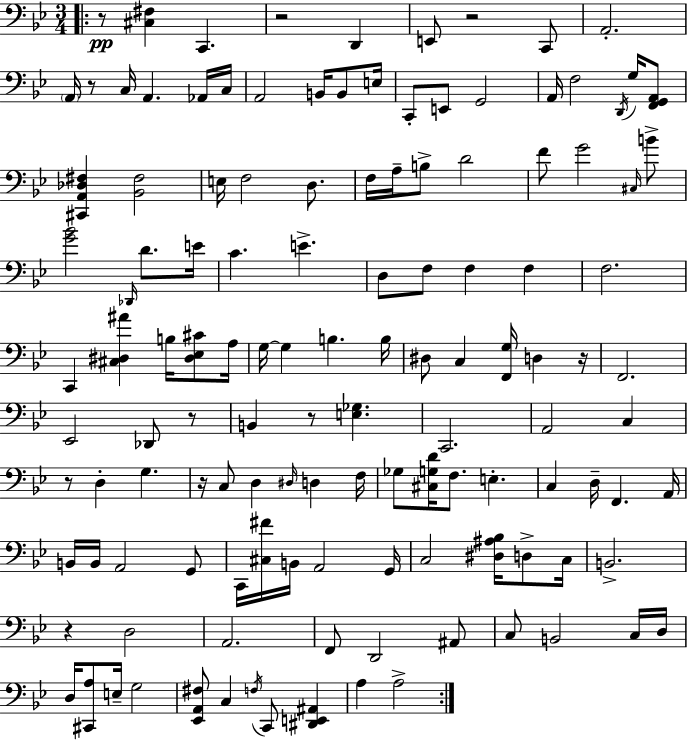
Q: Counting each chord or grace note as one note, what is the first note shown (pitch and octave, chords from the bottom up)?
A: [C#3,F#3]